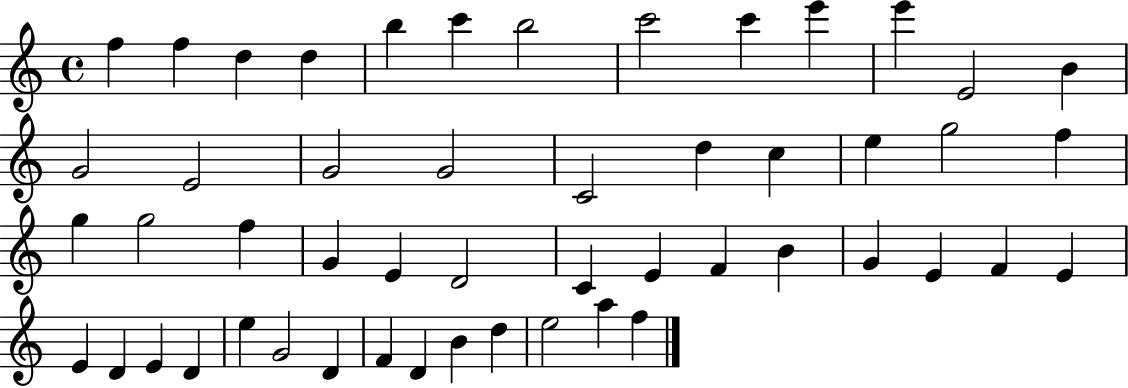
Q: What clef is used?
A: treble